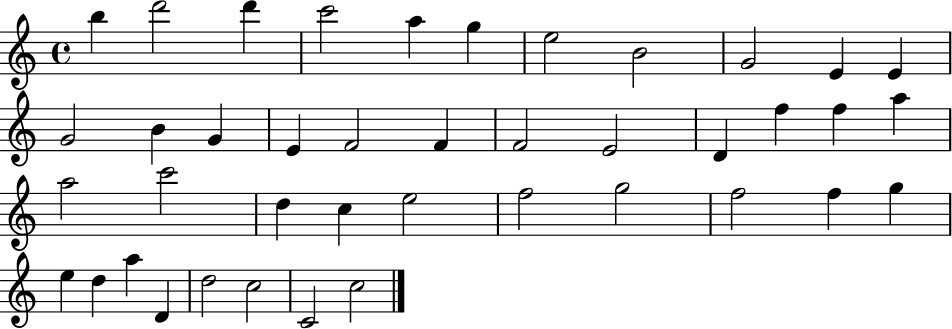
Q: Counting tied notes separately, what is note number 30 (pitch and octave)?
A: G5